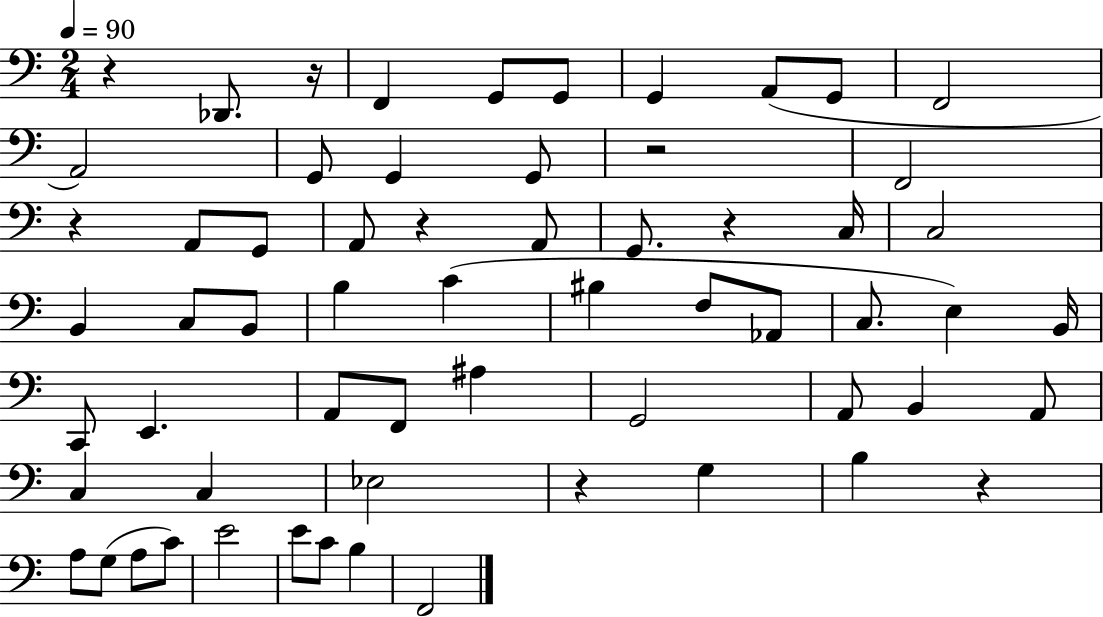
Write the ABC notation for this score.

X:1
T:
M:2/4
L:1/8
Q:1/4=90
K:C clef=bass
z2 _D,,3/2 z/2 | F,,2 G,, G,, | G,,2 (A,, G,, | F,,4 |
A,,4) | G,, G,,2 G,, | z4 | F,,4 |
z2 A,, G,, | A,, z2 A,, | G,,3/2 z2 C,/2 | C,4 |
B,,2 C, B,, | B,2 (C2 | ^B,2 F, _A,, | C,3/2 E,2) B,,/2 |
C,, E,,3 | A,, F,, ^A,2 | G,,4 | A,, B,,2 A,, |
C,2 C,2 | _E,4 | z2 G,2 | B,2 z2 |
A, (G, A, C) | E4 | E C B,2 | F,,4 |]